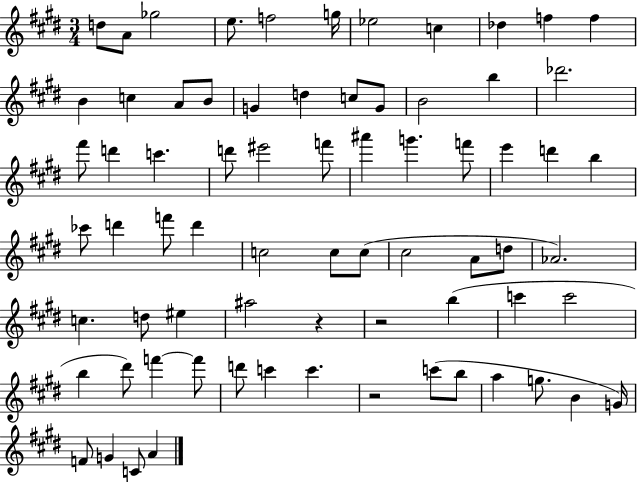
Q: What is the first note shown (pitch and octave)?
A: D5